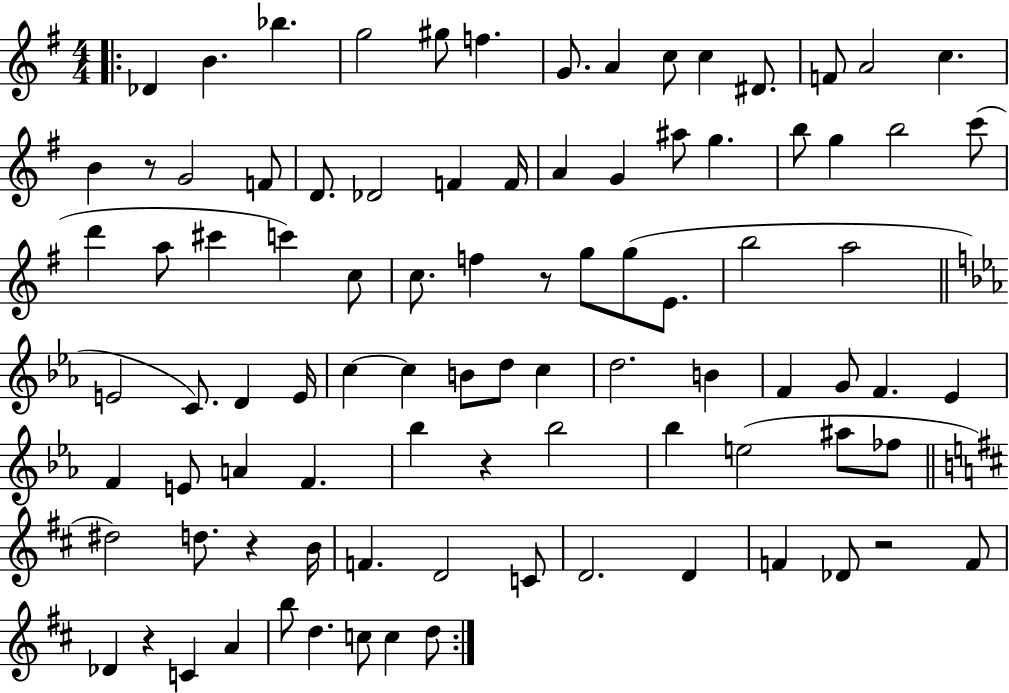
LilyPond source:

{
  \clef treble
  \numericTimeSignature
  \time 4/4
  \key g \major
  \repeat volta 2 { \bar ".|:" des'4 b'4. bes''4. | g''2 gis''8 f''4. | g'8. a'4 c''8 c''4 dis'8. | f'8 a'2 c''4. | \break b'4 r8 g'2 f'8 | d'8. des'2 f'4 f'16 | a'4 g'4 ais''8 g''4. | b''8 g''4 b''2 c'''8( | \break d'''4 a''8 cis'''4 c'''4) c''8 | c''8. f''4 r8 g''8 g''8( e'8. | b''2 a''2 | \bar "||" \break \key c \minor e'2 c'8.) d'4 e'16 | c''4~ c''4 b'8 d''8 c''4 | d''2. b'4 | f'4 g'8 f'4. ees'4 | \break f'4 e'8 a'4 f'4. | bes''4 r4 bes''2 | bes''4 e''2( ais''8 fes''8 | \bar "||" \break \key d \major dis''2) d''8. r4 b'16 | f'4. d'2 c'8 | d'2. d'4 | f'4 des'8 r2 f'8 | \break des'4 r4 c'4 a'4 | b''8 d''4. c''8 c''4 d''8 | }
}